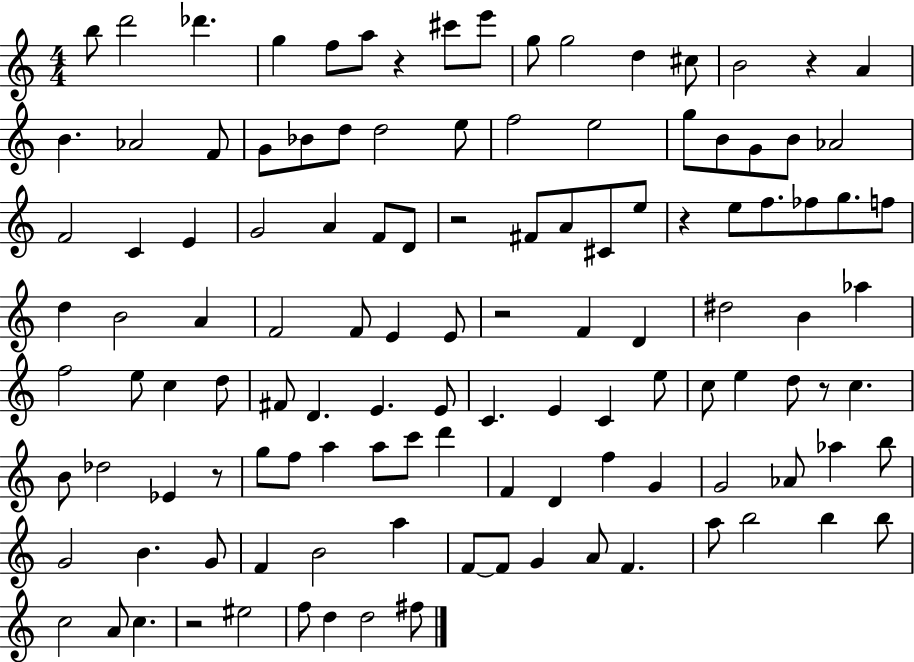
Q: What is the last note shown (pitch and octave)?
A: F#5